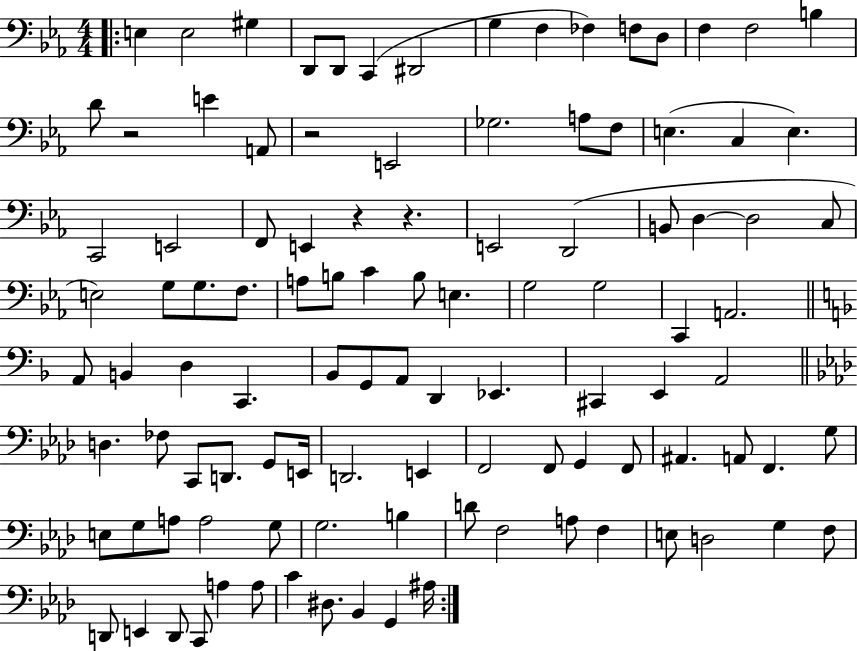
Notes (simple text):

E3/q E3/h G#3/q D2/e D2/e C2/q D#2/h G3/q F3/q Fb3/q F3/e D3/e F3/q F3/h B3/q D4/e R/h E4/q A2/e R/h E2/h Gb3/h. A3/e F3/e E3/q. C3/q E3/q. C2/h E2/h F2/e E2/q R/q R/q. E2/h D2/h B2/e D3/q D3/h C3/e E3/h G3/e G3/e. F3/e. A3/e B3/e C4/q B3/e E3/q. G3/h G3/h C2/q A2/h. A2/e B2/q D3/q C2/q. Bb2/e G2/e A2/e D2/q Eb2/q. C#2/q E2/q A2/h D3/q. Fb3/e C2/e D2/e. G2/e E2/s D2/h. E2/q F2/h F2/e G2/q F2/e A#2/q. A2/e F2/q. G3/e E3/e G3/e A3/e A3/h G3/e G3/h. B3/q D4/e F3/h A3/e F3/q E3/e D3/h G3/q F3/e D2/e E2/q D2/e C2/e A3/q A3/e C4/q D#3/e. Bb2/q G2/q A#3/s